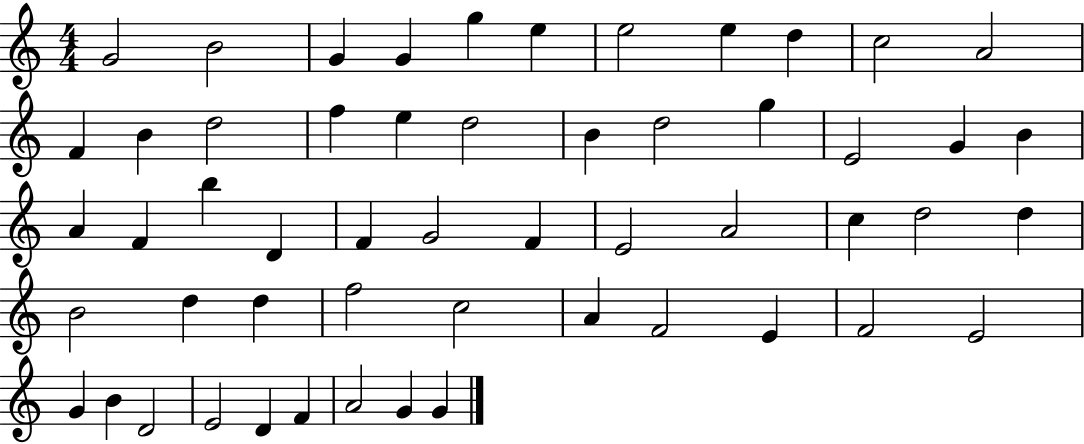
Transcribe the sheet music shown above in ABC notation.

X:1
T:
M:4/4
L:1/8
K:C
G4 B4 | G2 G2 g2 e2 | e4 e2 d2 | c4 A4 |
F2 B2 d4 | f2 e2 d4 | B2 d4 g2 | E4 G2 B2 |
A2 F2 b2 D2 | F2 G4 F2 | E4 A4 | c2 d4 d2 |
B4 d2 d2 | f4 c4 | A2 F4 E2 | F4 E4 |
G2 B2 D4 | E4 D2 F2 | A4 G2 G2 |]